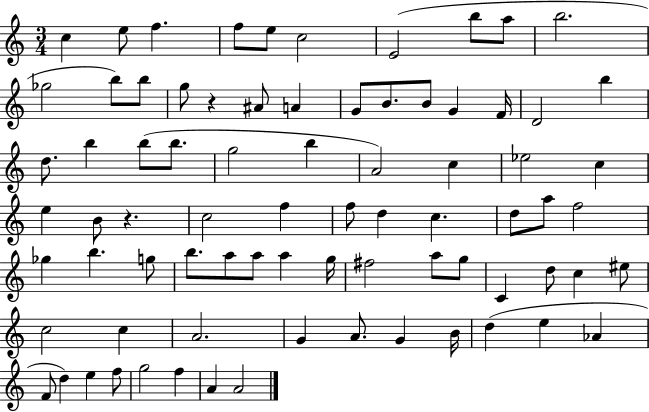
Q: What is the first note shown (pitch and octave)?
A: C5